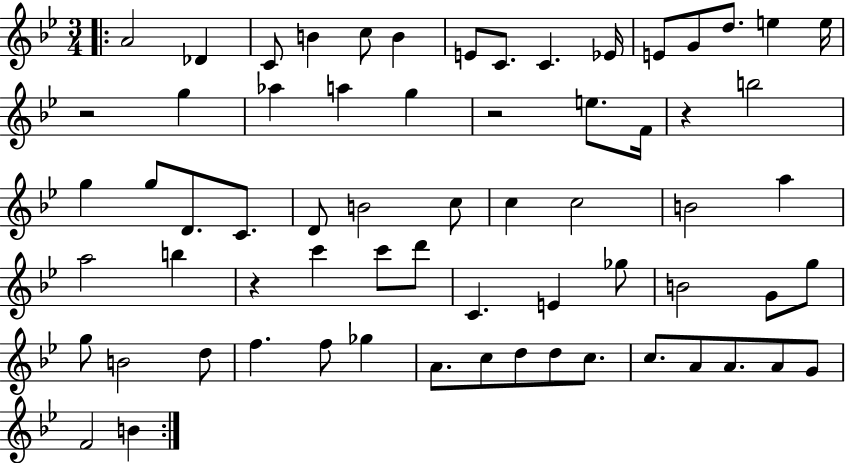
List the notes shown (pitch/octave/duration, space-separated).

A4/h Db4/q C4/e B4/q C5/e B4/q E4/e C4/e. C4/q. Eb4/s E4/e G4/e D5/e. E5/q E5/s R/h G5/q Ab5/q A5/q G5/q R/h E5/e. F4/s R/q B5/h G5/q G5/e D4/e. C4/e. D4/e B4/h C5/e C5/q C5/h B4/h A5/q A5/h B5/q R/q C6/q C6/e D6/e C4/q. E4/q Gb5/e B4/h G4/e G5/e G5/e B4/h D5/e F5/q. F5/e Gb5/q A4/e. C5/e D5/e D5/e C5/e. C5/e. A4/e A4/e. A4/e G4/e F4/h B4/q